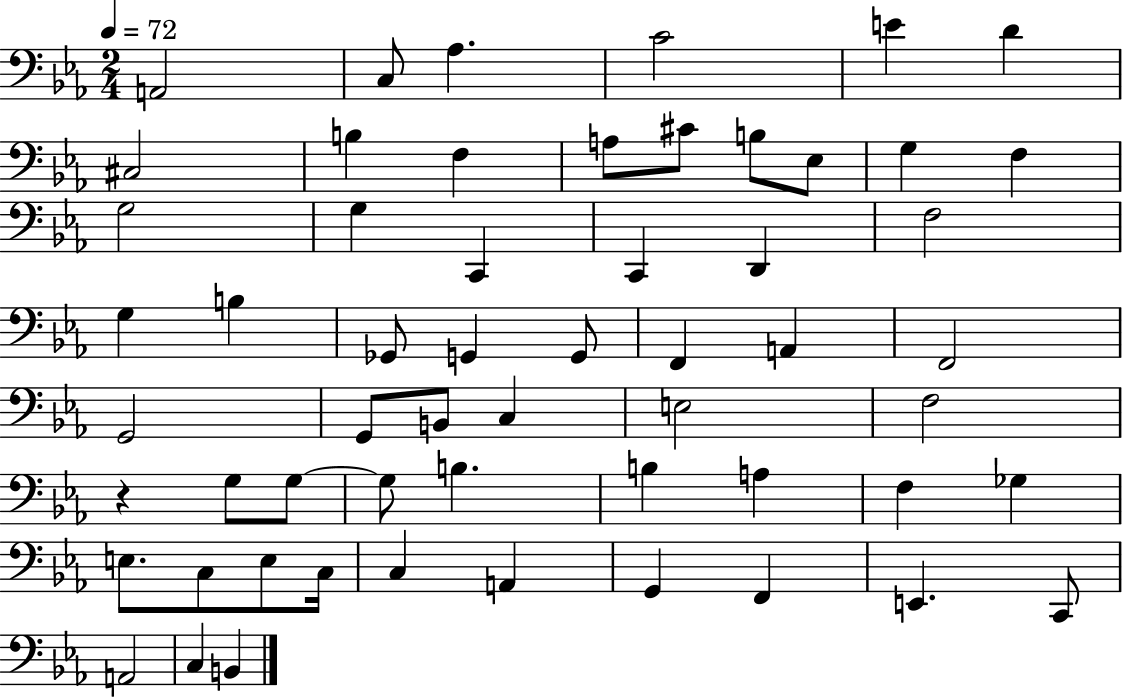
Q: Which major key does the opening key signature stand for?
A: Eb major